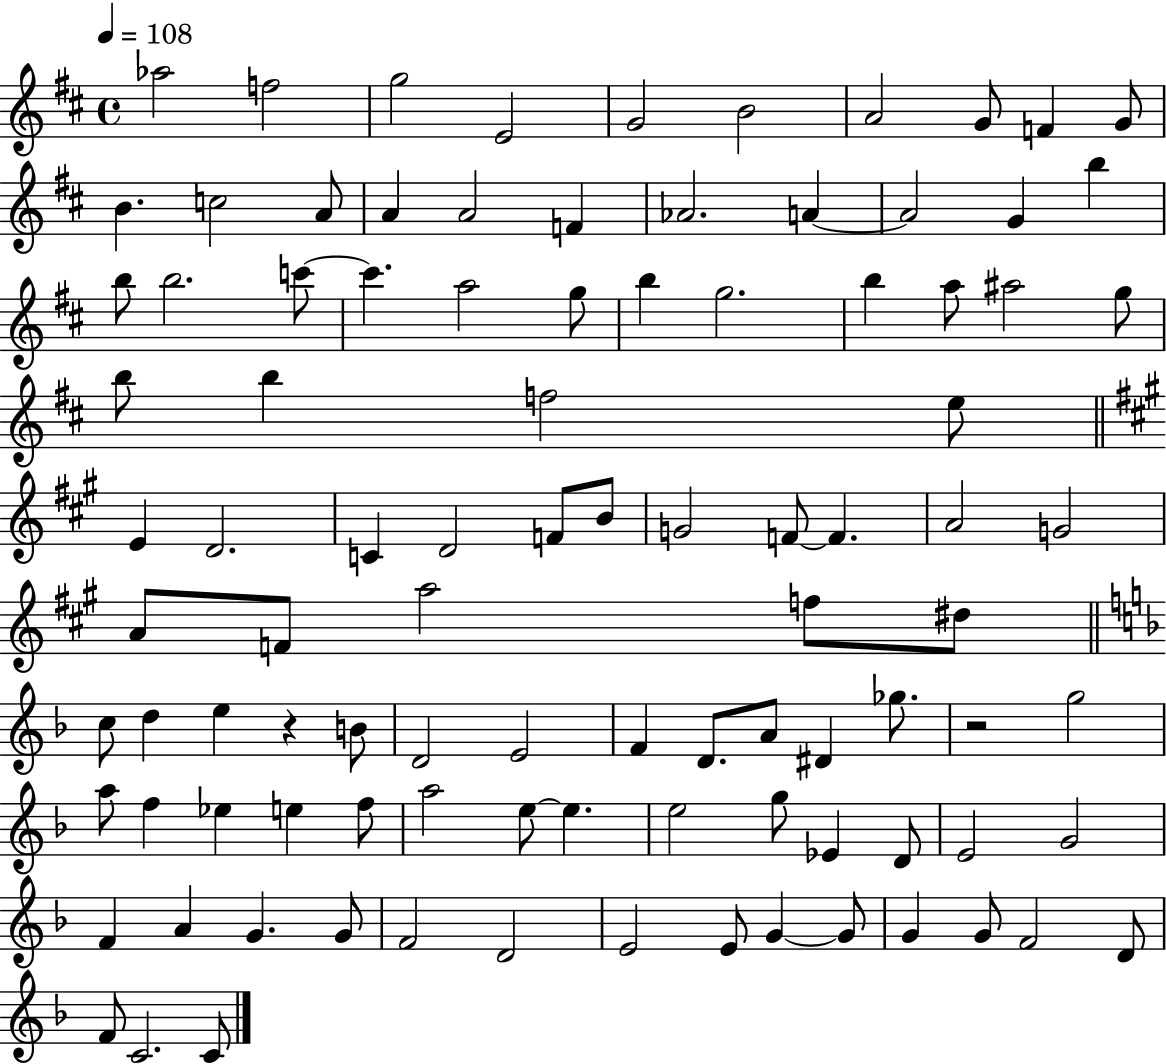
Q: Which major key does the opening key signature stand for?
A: D major